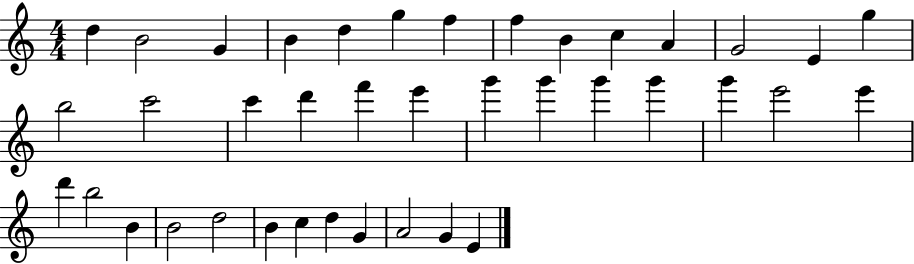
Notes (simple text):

D5/q B4/h G4/q B4/q D5/q G5/q F5/q F5/q B4/q C5/q A4/q G4/h E4/q G5/q B5/h C6/h C6/q D6/q F6/q E6/q G6/q G6/q G6/q G6/q G6/q E6/h E6/q D6/q B5/h B4/q B4/h D5/h B4/q C5/q D5/q G4/q A4/h G4/q E4/q